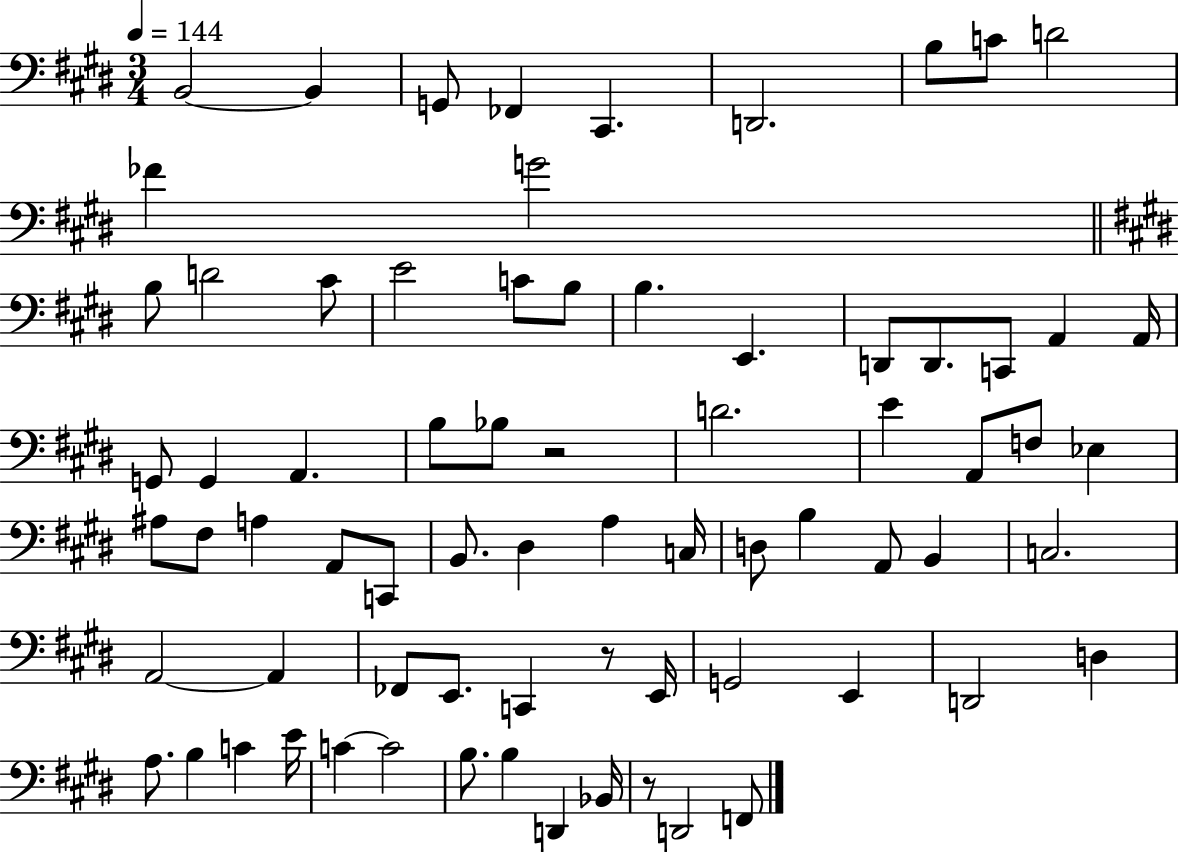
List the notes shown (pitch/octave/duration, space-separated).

B2/h B2/q G2/e Fb2/q C#2/q. D2/h. B3/e C4/e D4/h Fb4/q G4/h B3/e D4/h C#4/e E4/h C4/e B3/e B3/q. E2/q. D2/e D2/e. C2/e A2/q A2/s G2/e G2/q A2/q. B3/e Bb3/e R/h D4/h. E4/q A2/e F3/e Eb3/q A#3/e F#3/e A3/q A2/e C2/e B2/e. D#3/q A3/q C3/s D3/e B3/q A2/e B2/q C3/h. A2/h A2/q Fb2/e E2/e. C2/q R/e E2/s G2/h E2/q D2/h D3/q A3/e. B3/q C4/q E4/s C4/q C4/h B3/e. B3/q D2/q Bb2/s R/e D2/h F2/e